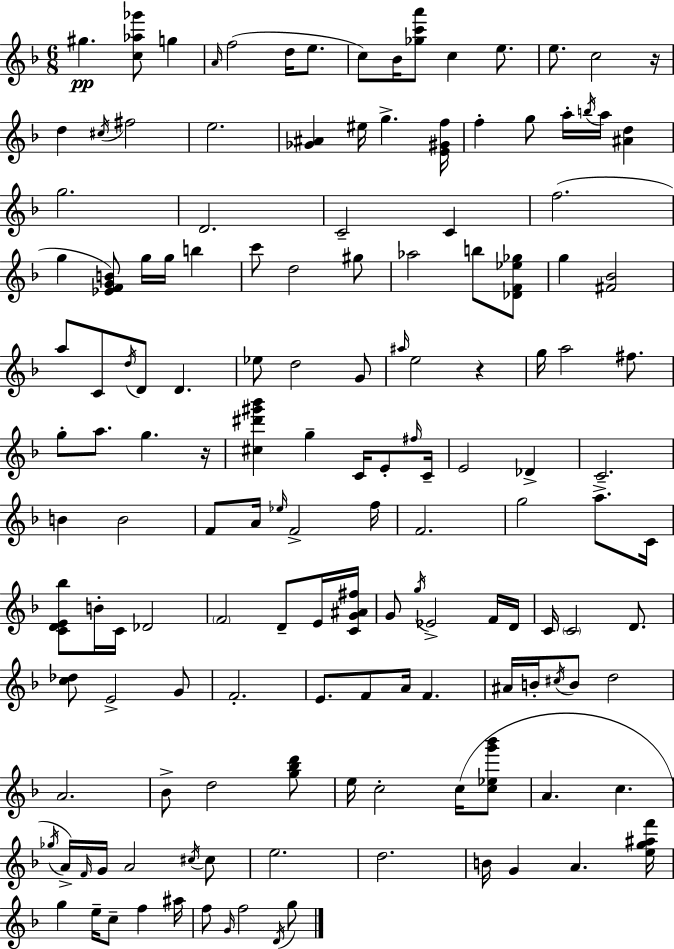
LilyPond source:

{
  \clef treble
  \numericTimeSignature
  \time 6/8
  \key f \major
  gis''4.\pp <c'' aes'' ges'''>8 g''4 | \grace { a'16 }( f''2 d''16 e''8. | c''8) bes'16 <ges'' c''' a'''>8 c''4 e''8. | e''8. c''2 r16 | \break d''4 \acciaccatura { cis''16 } fis''2 | e''2. | <ges' ais'>4 eis''16 g''4.-> <e' gis' f''>16 | f''4-. g''8 a''16-. \acciaccatura { b''16 } a''16 <ais' d''>4 | \break g''2. | d'2. | c'2-- c'4 | f''2.( | \break g''4 <ees' f' g' b'>8) g''16 g''16 b''4 | c'''8 d''2 gis''8 | aes''2 b''8 <des' f' ees'' ges''>8 | g''4 <fis' bes'>2 | \break a''8 c'8 \acciaccatura { d''16 } d'8 d'4. | ees''8 d''2 g'8 | \grace { ais''16 } e''2 r4 | g''16 a''2 fis''8. | \break g''8-. a''8. g''4. r16 | <cis'' dis''' gis''' bes'''>4 g''4-- c'16 e'8-. \grace { fis''16 } c'16-- | e'2 des'4-> | c'2.-- | \break b'4 b'2 | f'8 a'16 \grace { ees''16 } f'2-> f''16 | f'2. | g''2 a''8.-> c'16 | \break <c' d' e' bes''>8 b'16-. c'16 des'2 | \parenthesize f'2 d'8-- e'16 <c' g' ais' fis''>16 | g'8 \acciaccatura { g''16 } ees'2-> f'16 d'16 | c'16 \parenthesize c'2 d'8. | \break <c'' des''>8 e'2-> g'8 | f'2.-. | e'8. f'8 a'16 f'4. | ais'16 b'16-. \acciaccatura { cis''16 } b'8 d''2 | \break a'2. | bes'8-> d''2 <g'' bes'' d'''>8 | e''16 c''2-. c''16( <c'' ees'' g''' bes'''>8 | a'4. c''4. | \break \acciaccatura { ges''16 } a'16->) \grace { f'16 } g'16 a'2 \acciaccatura { cis''16 } cis''8 | e''2. | d''2. | b'16 g'4 a'4. <e'' g'' ais'' f'''>16 | \break g''4 e''16-- c''8-- f''4 ais''16 | f''8 \grace { g'16 } f''2 \acciaccatura { d'16 } g''8 | \bar "|."
}